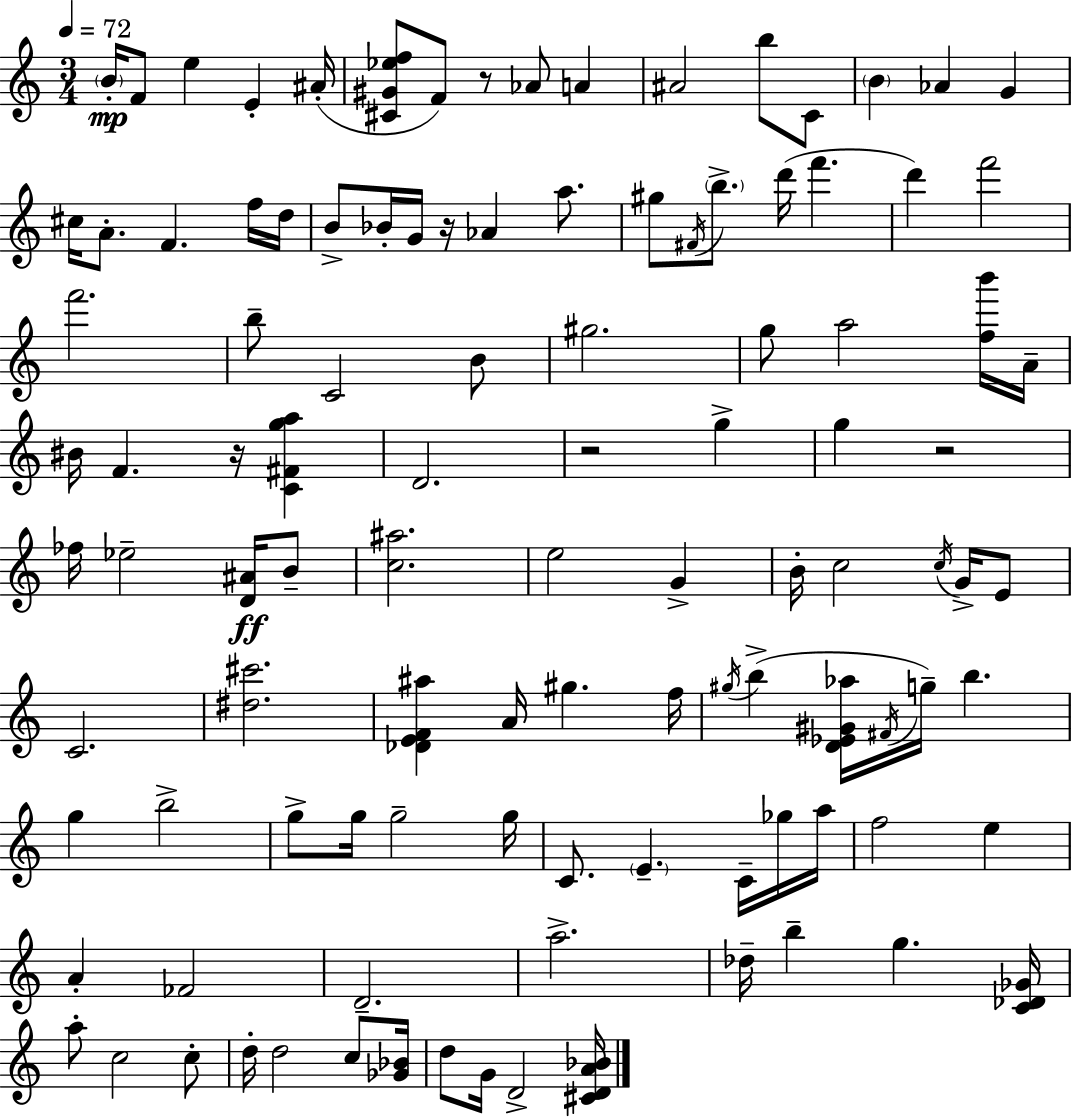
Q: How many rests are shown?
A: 5